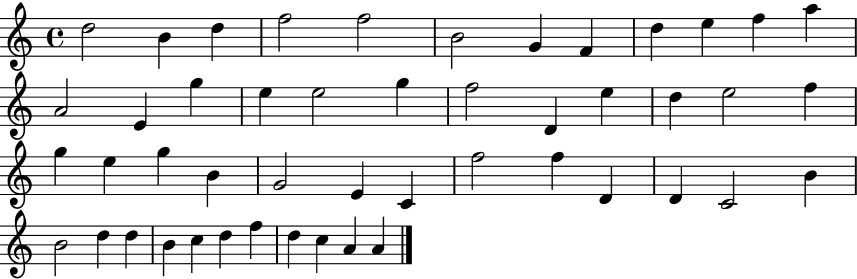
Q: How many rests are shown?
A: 0